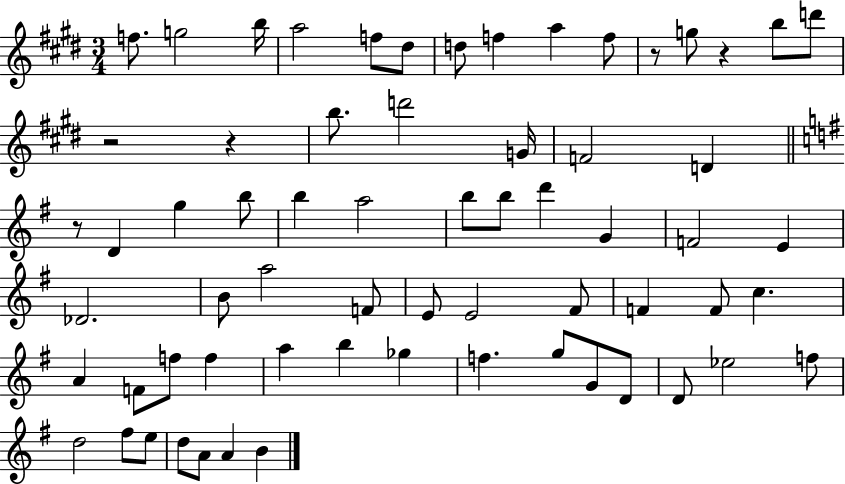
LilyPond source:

{
  \clef treble
  \numericTimeSignature
  \time 3/4
  \key e \major
  f''8. g''2 b''16 | a''2 f''8 dis''8 | d''8 f''4 a''4 f''8 | r8 g''8 r4 b''8 d'''8 | \break r2 r4 | b''8. d'''2 g'16 | f'2 d'4 | \bar "||" \break \key g \major r8 d'4 g''4 b''8 | b''4 a''2 | b''8 b''8 d'''4 g'4 | f'2 e'4 | \break des'2. | b'8 a''2 f'8 | e'8 e'2 fis'8 | f'4 f'8 c''4. | \break a'4 f'8 f''8 f''4 | a''4 b''4 ges''4 | f''4. g''8 g'8 d'8 | d'8 ees''2 f''8 | \break d''2 fis''8 e''8 | d''8 a'8 a'4 b'4 | \bar "|."
}